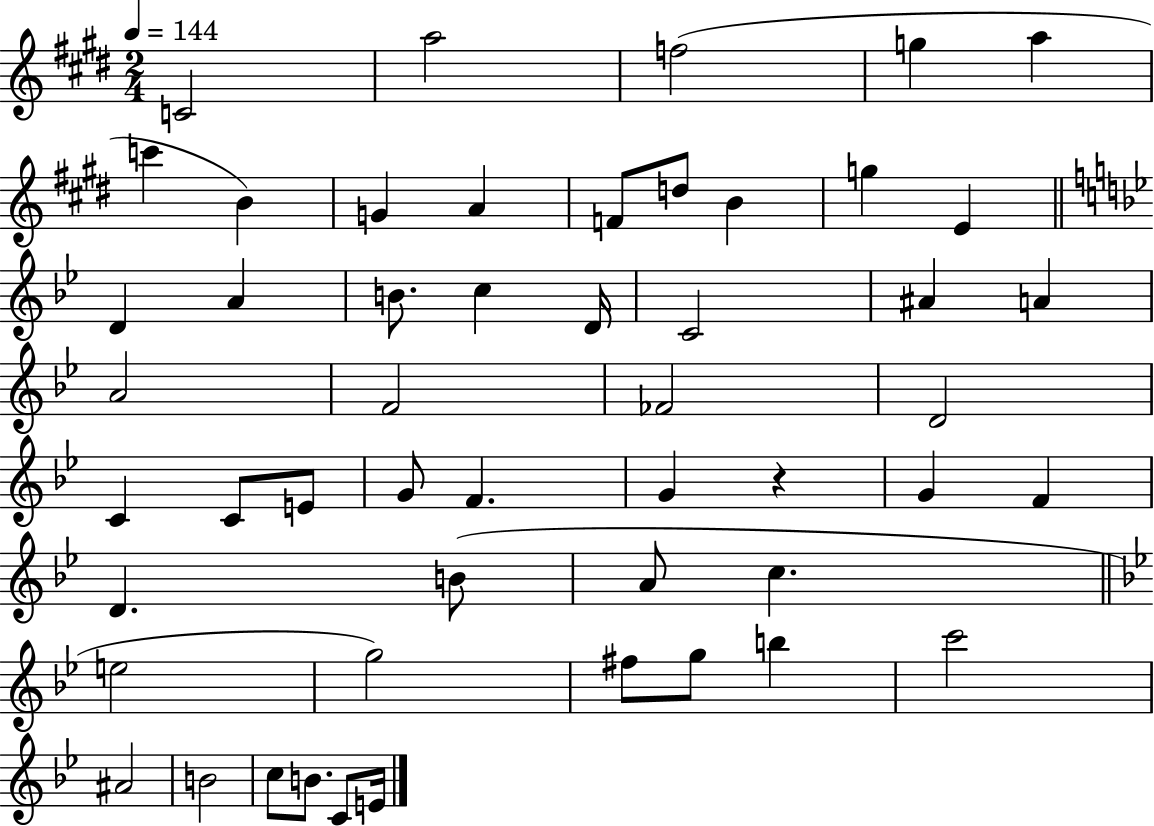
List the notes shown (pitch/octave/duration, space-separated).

C4/h A5/h F5/h G5/q A5/q C6/q B4/q G4/q A4/q F4/e D5/e B4/q G5/q E4/q D4/q A4/q B4/e. C5/q D4/s C4/h A#4/q A4/q A4/h F4/h Fb4/h D4/h C4/q C4/e E4/e G4/e F4/q. G4/q R/q G4/q F4/q D4/q. B4/e A4/e C5/q. E5/h G5/h F#5/e G5/e B5/q C6/h A#4/h B4/h C5/e B4/e. C4/e E4/s